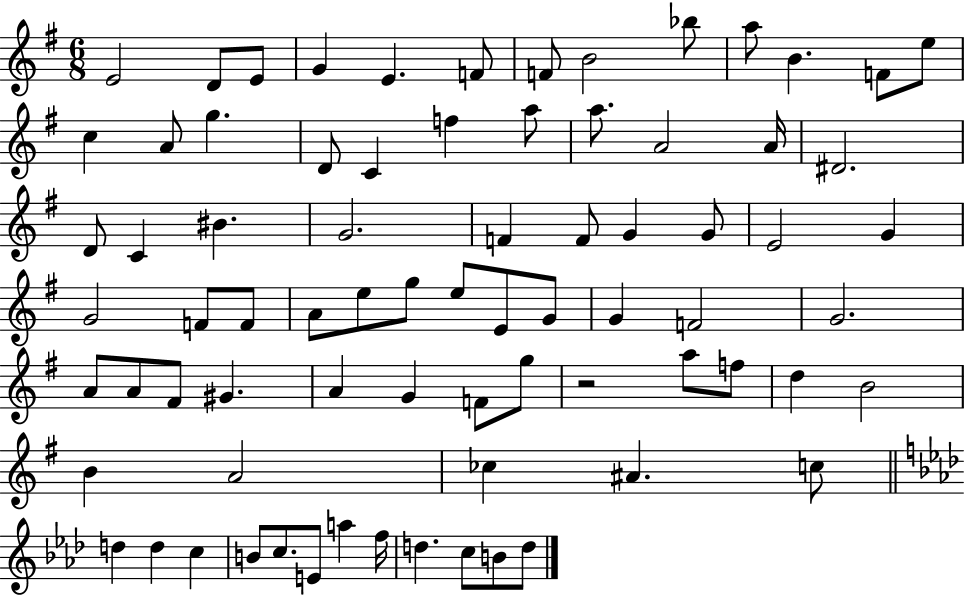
E4/h D4/e E4/e G4/q E4/q. F4/e F4/e B4/h Bb5/e A5/e B4/q. F4/e E5/e C5/q A4/e G5/q. D4/e C4/q F5/q A5/e A5/e. A4/h A4/s D#4/h. D4/e C4/q B#4/q. G4/h. F4/q F4/e G4/q G4/e E4/h G4/q G4/h F4/e F4/e A4/e E5/e G5/e E5/e E4/e G4/e G4/q F4/h G4/h. A4/e A4/e F#4/e G#4/q. A4/q G4/q F4/e G5/e R/h A5/e F5/e D5/q B4/h B4/q A4/h Cb5/q A#4/q. C5/e D5/q D5/q C5/q B4/e C5/e. E4/e A5/q F5/s D5/q. C5/e B4/e D5/e